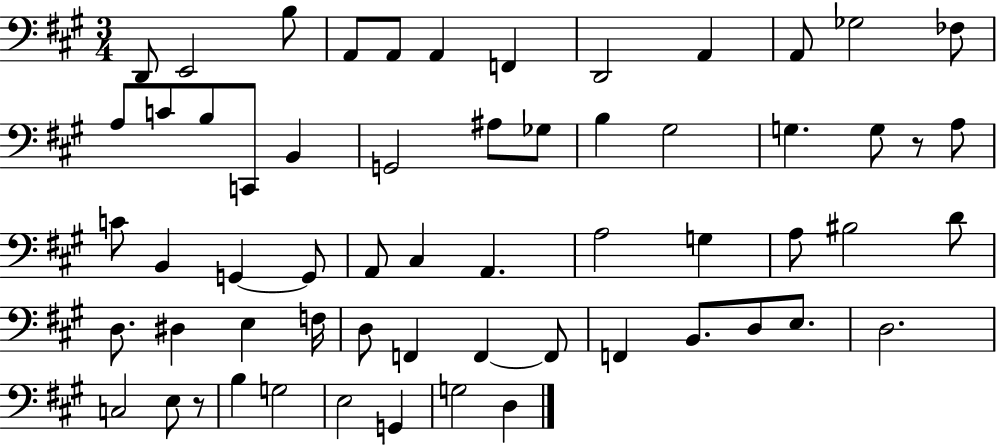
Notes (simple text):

D2/e E2/h B3/e A2/e A2/e A2/q F2/q D2/h A2/q A2/e Gb3/h Fb3/e A3/e C4/e B3/e C2/e B2/q G2/h A#3/e Gb3/e B3/q G#3/h G3/q. G3/e R/e A3/e C4/e B2/q G2/q G2/e A2/e C#3/q A2/q. A3/h G3/q A3/e B#3/h D4/e D3/e. D#3/q E3/q F3/s D3/e F2/q F2/q F2/e F2/q B2/e. D3/e E3/e. D3/h. C3/h E3/e R/e B3/q G3/h E3/h G2/q G3/h D3/q